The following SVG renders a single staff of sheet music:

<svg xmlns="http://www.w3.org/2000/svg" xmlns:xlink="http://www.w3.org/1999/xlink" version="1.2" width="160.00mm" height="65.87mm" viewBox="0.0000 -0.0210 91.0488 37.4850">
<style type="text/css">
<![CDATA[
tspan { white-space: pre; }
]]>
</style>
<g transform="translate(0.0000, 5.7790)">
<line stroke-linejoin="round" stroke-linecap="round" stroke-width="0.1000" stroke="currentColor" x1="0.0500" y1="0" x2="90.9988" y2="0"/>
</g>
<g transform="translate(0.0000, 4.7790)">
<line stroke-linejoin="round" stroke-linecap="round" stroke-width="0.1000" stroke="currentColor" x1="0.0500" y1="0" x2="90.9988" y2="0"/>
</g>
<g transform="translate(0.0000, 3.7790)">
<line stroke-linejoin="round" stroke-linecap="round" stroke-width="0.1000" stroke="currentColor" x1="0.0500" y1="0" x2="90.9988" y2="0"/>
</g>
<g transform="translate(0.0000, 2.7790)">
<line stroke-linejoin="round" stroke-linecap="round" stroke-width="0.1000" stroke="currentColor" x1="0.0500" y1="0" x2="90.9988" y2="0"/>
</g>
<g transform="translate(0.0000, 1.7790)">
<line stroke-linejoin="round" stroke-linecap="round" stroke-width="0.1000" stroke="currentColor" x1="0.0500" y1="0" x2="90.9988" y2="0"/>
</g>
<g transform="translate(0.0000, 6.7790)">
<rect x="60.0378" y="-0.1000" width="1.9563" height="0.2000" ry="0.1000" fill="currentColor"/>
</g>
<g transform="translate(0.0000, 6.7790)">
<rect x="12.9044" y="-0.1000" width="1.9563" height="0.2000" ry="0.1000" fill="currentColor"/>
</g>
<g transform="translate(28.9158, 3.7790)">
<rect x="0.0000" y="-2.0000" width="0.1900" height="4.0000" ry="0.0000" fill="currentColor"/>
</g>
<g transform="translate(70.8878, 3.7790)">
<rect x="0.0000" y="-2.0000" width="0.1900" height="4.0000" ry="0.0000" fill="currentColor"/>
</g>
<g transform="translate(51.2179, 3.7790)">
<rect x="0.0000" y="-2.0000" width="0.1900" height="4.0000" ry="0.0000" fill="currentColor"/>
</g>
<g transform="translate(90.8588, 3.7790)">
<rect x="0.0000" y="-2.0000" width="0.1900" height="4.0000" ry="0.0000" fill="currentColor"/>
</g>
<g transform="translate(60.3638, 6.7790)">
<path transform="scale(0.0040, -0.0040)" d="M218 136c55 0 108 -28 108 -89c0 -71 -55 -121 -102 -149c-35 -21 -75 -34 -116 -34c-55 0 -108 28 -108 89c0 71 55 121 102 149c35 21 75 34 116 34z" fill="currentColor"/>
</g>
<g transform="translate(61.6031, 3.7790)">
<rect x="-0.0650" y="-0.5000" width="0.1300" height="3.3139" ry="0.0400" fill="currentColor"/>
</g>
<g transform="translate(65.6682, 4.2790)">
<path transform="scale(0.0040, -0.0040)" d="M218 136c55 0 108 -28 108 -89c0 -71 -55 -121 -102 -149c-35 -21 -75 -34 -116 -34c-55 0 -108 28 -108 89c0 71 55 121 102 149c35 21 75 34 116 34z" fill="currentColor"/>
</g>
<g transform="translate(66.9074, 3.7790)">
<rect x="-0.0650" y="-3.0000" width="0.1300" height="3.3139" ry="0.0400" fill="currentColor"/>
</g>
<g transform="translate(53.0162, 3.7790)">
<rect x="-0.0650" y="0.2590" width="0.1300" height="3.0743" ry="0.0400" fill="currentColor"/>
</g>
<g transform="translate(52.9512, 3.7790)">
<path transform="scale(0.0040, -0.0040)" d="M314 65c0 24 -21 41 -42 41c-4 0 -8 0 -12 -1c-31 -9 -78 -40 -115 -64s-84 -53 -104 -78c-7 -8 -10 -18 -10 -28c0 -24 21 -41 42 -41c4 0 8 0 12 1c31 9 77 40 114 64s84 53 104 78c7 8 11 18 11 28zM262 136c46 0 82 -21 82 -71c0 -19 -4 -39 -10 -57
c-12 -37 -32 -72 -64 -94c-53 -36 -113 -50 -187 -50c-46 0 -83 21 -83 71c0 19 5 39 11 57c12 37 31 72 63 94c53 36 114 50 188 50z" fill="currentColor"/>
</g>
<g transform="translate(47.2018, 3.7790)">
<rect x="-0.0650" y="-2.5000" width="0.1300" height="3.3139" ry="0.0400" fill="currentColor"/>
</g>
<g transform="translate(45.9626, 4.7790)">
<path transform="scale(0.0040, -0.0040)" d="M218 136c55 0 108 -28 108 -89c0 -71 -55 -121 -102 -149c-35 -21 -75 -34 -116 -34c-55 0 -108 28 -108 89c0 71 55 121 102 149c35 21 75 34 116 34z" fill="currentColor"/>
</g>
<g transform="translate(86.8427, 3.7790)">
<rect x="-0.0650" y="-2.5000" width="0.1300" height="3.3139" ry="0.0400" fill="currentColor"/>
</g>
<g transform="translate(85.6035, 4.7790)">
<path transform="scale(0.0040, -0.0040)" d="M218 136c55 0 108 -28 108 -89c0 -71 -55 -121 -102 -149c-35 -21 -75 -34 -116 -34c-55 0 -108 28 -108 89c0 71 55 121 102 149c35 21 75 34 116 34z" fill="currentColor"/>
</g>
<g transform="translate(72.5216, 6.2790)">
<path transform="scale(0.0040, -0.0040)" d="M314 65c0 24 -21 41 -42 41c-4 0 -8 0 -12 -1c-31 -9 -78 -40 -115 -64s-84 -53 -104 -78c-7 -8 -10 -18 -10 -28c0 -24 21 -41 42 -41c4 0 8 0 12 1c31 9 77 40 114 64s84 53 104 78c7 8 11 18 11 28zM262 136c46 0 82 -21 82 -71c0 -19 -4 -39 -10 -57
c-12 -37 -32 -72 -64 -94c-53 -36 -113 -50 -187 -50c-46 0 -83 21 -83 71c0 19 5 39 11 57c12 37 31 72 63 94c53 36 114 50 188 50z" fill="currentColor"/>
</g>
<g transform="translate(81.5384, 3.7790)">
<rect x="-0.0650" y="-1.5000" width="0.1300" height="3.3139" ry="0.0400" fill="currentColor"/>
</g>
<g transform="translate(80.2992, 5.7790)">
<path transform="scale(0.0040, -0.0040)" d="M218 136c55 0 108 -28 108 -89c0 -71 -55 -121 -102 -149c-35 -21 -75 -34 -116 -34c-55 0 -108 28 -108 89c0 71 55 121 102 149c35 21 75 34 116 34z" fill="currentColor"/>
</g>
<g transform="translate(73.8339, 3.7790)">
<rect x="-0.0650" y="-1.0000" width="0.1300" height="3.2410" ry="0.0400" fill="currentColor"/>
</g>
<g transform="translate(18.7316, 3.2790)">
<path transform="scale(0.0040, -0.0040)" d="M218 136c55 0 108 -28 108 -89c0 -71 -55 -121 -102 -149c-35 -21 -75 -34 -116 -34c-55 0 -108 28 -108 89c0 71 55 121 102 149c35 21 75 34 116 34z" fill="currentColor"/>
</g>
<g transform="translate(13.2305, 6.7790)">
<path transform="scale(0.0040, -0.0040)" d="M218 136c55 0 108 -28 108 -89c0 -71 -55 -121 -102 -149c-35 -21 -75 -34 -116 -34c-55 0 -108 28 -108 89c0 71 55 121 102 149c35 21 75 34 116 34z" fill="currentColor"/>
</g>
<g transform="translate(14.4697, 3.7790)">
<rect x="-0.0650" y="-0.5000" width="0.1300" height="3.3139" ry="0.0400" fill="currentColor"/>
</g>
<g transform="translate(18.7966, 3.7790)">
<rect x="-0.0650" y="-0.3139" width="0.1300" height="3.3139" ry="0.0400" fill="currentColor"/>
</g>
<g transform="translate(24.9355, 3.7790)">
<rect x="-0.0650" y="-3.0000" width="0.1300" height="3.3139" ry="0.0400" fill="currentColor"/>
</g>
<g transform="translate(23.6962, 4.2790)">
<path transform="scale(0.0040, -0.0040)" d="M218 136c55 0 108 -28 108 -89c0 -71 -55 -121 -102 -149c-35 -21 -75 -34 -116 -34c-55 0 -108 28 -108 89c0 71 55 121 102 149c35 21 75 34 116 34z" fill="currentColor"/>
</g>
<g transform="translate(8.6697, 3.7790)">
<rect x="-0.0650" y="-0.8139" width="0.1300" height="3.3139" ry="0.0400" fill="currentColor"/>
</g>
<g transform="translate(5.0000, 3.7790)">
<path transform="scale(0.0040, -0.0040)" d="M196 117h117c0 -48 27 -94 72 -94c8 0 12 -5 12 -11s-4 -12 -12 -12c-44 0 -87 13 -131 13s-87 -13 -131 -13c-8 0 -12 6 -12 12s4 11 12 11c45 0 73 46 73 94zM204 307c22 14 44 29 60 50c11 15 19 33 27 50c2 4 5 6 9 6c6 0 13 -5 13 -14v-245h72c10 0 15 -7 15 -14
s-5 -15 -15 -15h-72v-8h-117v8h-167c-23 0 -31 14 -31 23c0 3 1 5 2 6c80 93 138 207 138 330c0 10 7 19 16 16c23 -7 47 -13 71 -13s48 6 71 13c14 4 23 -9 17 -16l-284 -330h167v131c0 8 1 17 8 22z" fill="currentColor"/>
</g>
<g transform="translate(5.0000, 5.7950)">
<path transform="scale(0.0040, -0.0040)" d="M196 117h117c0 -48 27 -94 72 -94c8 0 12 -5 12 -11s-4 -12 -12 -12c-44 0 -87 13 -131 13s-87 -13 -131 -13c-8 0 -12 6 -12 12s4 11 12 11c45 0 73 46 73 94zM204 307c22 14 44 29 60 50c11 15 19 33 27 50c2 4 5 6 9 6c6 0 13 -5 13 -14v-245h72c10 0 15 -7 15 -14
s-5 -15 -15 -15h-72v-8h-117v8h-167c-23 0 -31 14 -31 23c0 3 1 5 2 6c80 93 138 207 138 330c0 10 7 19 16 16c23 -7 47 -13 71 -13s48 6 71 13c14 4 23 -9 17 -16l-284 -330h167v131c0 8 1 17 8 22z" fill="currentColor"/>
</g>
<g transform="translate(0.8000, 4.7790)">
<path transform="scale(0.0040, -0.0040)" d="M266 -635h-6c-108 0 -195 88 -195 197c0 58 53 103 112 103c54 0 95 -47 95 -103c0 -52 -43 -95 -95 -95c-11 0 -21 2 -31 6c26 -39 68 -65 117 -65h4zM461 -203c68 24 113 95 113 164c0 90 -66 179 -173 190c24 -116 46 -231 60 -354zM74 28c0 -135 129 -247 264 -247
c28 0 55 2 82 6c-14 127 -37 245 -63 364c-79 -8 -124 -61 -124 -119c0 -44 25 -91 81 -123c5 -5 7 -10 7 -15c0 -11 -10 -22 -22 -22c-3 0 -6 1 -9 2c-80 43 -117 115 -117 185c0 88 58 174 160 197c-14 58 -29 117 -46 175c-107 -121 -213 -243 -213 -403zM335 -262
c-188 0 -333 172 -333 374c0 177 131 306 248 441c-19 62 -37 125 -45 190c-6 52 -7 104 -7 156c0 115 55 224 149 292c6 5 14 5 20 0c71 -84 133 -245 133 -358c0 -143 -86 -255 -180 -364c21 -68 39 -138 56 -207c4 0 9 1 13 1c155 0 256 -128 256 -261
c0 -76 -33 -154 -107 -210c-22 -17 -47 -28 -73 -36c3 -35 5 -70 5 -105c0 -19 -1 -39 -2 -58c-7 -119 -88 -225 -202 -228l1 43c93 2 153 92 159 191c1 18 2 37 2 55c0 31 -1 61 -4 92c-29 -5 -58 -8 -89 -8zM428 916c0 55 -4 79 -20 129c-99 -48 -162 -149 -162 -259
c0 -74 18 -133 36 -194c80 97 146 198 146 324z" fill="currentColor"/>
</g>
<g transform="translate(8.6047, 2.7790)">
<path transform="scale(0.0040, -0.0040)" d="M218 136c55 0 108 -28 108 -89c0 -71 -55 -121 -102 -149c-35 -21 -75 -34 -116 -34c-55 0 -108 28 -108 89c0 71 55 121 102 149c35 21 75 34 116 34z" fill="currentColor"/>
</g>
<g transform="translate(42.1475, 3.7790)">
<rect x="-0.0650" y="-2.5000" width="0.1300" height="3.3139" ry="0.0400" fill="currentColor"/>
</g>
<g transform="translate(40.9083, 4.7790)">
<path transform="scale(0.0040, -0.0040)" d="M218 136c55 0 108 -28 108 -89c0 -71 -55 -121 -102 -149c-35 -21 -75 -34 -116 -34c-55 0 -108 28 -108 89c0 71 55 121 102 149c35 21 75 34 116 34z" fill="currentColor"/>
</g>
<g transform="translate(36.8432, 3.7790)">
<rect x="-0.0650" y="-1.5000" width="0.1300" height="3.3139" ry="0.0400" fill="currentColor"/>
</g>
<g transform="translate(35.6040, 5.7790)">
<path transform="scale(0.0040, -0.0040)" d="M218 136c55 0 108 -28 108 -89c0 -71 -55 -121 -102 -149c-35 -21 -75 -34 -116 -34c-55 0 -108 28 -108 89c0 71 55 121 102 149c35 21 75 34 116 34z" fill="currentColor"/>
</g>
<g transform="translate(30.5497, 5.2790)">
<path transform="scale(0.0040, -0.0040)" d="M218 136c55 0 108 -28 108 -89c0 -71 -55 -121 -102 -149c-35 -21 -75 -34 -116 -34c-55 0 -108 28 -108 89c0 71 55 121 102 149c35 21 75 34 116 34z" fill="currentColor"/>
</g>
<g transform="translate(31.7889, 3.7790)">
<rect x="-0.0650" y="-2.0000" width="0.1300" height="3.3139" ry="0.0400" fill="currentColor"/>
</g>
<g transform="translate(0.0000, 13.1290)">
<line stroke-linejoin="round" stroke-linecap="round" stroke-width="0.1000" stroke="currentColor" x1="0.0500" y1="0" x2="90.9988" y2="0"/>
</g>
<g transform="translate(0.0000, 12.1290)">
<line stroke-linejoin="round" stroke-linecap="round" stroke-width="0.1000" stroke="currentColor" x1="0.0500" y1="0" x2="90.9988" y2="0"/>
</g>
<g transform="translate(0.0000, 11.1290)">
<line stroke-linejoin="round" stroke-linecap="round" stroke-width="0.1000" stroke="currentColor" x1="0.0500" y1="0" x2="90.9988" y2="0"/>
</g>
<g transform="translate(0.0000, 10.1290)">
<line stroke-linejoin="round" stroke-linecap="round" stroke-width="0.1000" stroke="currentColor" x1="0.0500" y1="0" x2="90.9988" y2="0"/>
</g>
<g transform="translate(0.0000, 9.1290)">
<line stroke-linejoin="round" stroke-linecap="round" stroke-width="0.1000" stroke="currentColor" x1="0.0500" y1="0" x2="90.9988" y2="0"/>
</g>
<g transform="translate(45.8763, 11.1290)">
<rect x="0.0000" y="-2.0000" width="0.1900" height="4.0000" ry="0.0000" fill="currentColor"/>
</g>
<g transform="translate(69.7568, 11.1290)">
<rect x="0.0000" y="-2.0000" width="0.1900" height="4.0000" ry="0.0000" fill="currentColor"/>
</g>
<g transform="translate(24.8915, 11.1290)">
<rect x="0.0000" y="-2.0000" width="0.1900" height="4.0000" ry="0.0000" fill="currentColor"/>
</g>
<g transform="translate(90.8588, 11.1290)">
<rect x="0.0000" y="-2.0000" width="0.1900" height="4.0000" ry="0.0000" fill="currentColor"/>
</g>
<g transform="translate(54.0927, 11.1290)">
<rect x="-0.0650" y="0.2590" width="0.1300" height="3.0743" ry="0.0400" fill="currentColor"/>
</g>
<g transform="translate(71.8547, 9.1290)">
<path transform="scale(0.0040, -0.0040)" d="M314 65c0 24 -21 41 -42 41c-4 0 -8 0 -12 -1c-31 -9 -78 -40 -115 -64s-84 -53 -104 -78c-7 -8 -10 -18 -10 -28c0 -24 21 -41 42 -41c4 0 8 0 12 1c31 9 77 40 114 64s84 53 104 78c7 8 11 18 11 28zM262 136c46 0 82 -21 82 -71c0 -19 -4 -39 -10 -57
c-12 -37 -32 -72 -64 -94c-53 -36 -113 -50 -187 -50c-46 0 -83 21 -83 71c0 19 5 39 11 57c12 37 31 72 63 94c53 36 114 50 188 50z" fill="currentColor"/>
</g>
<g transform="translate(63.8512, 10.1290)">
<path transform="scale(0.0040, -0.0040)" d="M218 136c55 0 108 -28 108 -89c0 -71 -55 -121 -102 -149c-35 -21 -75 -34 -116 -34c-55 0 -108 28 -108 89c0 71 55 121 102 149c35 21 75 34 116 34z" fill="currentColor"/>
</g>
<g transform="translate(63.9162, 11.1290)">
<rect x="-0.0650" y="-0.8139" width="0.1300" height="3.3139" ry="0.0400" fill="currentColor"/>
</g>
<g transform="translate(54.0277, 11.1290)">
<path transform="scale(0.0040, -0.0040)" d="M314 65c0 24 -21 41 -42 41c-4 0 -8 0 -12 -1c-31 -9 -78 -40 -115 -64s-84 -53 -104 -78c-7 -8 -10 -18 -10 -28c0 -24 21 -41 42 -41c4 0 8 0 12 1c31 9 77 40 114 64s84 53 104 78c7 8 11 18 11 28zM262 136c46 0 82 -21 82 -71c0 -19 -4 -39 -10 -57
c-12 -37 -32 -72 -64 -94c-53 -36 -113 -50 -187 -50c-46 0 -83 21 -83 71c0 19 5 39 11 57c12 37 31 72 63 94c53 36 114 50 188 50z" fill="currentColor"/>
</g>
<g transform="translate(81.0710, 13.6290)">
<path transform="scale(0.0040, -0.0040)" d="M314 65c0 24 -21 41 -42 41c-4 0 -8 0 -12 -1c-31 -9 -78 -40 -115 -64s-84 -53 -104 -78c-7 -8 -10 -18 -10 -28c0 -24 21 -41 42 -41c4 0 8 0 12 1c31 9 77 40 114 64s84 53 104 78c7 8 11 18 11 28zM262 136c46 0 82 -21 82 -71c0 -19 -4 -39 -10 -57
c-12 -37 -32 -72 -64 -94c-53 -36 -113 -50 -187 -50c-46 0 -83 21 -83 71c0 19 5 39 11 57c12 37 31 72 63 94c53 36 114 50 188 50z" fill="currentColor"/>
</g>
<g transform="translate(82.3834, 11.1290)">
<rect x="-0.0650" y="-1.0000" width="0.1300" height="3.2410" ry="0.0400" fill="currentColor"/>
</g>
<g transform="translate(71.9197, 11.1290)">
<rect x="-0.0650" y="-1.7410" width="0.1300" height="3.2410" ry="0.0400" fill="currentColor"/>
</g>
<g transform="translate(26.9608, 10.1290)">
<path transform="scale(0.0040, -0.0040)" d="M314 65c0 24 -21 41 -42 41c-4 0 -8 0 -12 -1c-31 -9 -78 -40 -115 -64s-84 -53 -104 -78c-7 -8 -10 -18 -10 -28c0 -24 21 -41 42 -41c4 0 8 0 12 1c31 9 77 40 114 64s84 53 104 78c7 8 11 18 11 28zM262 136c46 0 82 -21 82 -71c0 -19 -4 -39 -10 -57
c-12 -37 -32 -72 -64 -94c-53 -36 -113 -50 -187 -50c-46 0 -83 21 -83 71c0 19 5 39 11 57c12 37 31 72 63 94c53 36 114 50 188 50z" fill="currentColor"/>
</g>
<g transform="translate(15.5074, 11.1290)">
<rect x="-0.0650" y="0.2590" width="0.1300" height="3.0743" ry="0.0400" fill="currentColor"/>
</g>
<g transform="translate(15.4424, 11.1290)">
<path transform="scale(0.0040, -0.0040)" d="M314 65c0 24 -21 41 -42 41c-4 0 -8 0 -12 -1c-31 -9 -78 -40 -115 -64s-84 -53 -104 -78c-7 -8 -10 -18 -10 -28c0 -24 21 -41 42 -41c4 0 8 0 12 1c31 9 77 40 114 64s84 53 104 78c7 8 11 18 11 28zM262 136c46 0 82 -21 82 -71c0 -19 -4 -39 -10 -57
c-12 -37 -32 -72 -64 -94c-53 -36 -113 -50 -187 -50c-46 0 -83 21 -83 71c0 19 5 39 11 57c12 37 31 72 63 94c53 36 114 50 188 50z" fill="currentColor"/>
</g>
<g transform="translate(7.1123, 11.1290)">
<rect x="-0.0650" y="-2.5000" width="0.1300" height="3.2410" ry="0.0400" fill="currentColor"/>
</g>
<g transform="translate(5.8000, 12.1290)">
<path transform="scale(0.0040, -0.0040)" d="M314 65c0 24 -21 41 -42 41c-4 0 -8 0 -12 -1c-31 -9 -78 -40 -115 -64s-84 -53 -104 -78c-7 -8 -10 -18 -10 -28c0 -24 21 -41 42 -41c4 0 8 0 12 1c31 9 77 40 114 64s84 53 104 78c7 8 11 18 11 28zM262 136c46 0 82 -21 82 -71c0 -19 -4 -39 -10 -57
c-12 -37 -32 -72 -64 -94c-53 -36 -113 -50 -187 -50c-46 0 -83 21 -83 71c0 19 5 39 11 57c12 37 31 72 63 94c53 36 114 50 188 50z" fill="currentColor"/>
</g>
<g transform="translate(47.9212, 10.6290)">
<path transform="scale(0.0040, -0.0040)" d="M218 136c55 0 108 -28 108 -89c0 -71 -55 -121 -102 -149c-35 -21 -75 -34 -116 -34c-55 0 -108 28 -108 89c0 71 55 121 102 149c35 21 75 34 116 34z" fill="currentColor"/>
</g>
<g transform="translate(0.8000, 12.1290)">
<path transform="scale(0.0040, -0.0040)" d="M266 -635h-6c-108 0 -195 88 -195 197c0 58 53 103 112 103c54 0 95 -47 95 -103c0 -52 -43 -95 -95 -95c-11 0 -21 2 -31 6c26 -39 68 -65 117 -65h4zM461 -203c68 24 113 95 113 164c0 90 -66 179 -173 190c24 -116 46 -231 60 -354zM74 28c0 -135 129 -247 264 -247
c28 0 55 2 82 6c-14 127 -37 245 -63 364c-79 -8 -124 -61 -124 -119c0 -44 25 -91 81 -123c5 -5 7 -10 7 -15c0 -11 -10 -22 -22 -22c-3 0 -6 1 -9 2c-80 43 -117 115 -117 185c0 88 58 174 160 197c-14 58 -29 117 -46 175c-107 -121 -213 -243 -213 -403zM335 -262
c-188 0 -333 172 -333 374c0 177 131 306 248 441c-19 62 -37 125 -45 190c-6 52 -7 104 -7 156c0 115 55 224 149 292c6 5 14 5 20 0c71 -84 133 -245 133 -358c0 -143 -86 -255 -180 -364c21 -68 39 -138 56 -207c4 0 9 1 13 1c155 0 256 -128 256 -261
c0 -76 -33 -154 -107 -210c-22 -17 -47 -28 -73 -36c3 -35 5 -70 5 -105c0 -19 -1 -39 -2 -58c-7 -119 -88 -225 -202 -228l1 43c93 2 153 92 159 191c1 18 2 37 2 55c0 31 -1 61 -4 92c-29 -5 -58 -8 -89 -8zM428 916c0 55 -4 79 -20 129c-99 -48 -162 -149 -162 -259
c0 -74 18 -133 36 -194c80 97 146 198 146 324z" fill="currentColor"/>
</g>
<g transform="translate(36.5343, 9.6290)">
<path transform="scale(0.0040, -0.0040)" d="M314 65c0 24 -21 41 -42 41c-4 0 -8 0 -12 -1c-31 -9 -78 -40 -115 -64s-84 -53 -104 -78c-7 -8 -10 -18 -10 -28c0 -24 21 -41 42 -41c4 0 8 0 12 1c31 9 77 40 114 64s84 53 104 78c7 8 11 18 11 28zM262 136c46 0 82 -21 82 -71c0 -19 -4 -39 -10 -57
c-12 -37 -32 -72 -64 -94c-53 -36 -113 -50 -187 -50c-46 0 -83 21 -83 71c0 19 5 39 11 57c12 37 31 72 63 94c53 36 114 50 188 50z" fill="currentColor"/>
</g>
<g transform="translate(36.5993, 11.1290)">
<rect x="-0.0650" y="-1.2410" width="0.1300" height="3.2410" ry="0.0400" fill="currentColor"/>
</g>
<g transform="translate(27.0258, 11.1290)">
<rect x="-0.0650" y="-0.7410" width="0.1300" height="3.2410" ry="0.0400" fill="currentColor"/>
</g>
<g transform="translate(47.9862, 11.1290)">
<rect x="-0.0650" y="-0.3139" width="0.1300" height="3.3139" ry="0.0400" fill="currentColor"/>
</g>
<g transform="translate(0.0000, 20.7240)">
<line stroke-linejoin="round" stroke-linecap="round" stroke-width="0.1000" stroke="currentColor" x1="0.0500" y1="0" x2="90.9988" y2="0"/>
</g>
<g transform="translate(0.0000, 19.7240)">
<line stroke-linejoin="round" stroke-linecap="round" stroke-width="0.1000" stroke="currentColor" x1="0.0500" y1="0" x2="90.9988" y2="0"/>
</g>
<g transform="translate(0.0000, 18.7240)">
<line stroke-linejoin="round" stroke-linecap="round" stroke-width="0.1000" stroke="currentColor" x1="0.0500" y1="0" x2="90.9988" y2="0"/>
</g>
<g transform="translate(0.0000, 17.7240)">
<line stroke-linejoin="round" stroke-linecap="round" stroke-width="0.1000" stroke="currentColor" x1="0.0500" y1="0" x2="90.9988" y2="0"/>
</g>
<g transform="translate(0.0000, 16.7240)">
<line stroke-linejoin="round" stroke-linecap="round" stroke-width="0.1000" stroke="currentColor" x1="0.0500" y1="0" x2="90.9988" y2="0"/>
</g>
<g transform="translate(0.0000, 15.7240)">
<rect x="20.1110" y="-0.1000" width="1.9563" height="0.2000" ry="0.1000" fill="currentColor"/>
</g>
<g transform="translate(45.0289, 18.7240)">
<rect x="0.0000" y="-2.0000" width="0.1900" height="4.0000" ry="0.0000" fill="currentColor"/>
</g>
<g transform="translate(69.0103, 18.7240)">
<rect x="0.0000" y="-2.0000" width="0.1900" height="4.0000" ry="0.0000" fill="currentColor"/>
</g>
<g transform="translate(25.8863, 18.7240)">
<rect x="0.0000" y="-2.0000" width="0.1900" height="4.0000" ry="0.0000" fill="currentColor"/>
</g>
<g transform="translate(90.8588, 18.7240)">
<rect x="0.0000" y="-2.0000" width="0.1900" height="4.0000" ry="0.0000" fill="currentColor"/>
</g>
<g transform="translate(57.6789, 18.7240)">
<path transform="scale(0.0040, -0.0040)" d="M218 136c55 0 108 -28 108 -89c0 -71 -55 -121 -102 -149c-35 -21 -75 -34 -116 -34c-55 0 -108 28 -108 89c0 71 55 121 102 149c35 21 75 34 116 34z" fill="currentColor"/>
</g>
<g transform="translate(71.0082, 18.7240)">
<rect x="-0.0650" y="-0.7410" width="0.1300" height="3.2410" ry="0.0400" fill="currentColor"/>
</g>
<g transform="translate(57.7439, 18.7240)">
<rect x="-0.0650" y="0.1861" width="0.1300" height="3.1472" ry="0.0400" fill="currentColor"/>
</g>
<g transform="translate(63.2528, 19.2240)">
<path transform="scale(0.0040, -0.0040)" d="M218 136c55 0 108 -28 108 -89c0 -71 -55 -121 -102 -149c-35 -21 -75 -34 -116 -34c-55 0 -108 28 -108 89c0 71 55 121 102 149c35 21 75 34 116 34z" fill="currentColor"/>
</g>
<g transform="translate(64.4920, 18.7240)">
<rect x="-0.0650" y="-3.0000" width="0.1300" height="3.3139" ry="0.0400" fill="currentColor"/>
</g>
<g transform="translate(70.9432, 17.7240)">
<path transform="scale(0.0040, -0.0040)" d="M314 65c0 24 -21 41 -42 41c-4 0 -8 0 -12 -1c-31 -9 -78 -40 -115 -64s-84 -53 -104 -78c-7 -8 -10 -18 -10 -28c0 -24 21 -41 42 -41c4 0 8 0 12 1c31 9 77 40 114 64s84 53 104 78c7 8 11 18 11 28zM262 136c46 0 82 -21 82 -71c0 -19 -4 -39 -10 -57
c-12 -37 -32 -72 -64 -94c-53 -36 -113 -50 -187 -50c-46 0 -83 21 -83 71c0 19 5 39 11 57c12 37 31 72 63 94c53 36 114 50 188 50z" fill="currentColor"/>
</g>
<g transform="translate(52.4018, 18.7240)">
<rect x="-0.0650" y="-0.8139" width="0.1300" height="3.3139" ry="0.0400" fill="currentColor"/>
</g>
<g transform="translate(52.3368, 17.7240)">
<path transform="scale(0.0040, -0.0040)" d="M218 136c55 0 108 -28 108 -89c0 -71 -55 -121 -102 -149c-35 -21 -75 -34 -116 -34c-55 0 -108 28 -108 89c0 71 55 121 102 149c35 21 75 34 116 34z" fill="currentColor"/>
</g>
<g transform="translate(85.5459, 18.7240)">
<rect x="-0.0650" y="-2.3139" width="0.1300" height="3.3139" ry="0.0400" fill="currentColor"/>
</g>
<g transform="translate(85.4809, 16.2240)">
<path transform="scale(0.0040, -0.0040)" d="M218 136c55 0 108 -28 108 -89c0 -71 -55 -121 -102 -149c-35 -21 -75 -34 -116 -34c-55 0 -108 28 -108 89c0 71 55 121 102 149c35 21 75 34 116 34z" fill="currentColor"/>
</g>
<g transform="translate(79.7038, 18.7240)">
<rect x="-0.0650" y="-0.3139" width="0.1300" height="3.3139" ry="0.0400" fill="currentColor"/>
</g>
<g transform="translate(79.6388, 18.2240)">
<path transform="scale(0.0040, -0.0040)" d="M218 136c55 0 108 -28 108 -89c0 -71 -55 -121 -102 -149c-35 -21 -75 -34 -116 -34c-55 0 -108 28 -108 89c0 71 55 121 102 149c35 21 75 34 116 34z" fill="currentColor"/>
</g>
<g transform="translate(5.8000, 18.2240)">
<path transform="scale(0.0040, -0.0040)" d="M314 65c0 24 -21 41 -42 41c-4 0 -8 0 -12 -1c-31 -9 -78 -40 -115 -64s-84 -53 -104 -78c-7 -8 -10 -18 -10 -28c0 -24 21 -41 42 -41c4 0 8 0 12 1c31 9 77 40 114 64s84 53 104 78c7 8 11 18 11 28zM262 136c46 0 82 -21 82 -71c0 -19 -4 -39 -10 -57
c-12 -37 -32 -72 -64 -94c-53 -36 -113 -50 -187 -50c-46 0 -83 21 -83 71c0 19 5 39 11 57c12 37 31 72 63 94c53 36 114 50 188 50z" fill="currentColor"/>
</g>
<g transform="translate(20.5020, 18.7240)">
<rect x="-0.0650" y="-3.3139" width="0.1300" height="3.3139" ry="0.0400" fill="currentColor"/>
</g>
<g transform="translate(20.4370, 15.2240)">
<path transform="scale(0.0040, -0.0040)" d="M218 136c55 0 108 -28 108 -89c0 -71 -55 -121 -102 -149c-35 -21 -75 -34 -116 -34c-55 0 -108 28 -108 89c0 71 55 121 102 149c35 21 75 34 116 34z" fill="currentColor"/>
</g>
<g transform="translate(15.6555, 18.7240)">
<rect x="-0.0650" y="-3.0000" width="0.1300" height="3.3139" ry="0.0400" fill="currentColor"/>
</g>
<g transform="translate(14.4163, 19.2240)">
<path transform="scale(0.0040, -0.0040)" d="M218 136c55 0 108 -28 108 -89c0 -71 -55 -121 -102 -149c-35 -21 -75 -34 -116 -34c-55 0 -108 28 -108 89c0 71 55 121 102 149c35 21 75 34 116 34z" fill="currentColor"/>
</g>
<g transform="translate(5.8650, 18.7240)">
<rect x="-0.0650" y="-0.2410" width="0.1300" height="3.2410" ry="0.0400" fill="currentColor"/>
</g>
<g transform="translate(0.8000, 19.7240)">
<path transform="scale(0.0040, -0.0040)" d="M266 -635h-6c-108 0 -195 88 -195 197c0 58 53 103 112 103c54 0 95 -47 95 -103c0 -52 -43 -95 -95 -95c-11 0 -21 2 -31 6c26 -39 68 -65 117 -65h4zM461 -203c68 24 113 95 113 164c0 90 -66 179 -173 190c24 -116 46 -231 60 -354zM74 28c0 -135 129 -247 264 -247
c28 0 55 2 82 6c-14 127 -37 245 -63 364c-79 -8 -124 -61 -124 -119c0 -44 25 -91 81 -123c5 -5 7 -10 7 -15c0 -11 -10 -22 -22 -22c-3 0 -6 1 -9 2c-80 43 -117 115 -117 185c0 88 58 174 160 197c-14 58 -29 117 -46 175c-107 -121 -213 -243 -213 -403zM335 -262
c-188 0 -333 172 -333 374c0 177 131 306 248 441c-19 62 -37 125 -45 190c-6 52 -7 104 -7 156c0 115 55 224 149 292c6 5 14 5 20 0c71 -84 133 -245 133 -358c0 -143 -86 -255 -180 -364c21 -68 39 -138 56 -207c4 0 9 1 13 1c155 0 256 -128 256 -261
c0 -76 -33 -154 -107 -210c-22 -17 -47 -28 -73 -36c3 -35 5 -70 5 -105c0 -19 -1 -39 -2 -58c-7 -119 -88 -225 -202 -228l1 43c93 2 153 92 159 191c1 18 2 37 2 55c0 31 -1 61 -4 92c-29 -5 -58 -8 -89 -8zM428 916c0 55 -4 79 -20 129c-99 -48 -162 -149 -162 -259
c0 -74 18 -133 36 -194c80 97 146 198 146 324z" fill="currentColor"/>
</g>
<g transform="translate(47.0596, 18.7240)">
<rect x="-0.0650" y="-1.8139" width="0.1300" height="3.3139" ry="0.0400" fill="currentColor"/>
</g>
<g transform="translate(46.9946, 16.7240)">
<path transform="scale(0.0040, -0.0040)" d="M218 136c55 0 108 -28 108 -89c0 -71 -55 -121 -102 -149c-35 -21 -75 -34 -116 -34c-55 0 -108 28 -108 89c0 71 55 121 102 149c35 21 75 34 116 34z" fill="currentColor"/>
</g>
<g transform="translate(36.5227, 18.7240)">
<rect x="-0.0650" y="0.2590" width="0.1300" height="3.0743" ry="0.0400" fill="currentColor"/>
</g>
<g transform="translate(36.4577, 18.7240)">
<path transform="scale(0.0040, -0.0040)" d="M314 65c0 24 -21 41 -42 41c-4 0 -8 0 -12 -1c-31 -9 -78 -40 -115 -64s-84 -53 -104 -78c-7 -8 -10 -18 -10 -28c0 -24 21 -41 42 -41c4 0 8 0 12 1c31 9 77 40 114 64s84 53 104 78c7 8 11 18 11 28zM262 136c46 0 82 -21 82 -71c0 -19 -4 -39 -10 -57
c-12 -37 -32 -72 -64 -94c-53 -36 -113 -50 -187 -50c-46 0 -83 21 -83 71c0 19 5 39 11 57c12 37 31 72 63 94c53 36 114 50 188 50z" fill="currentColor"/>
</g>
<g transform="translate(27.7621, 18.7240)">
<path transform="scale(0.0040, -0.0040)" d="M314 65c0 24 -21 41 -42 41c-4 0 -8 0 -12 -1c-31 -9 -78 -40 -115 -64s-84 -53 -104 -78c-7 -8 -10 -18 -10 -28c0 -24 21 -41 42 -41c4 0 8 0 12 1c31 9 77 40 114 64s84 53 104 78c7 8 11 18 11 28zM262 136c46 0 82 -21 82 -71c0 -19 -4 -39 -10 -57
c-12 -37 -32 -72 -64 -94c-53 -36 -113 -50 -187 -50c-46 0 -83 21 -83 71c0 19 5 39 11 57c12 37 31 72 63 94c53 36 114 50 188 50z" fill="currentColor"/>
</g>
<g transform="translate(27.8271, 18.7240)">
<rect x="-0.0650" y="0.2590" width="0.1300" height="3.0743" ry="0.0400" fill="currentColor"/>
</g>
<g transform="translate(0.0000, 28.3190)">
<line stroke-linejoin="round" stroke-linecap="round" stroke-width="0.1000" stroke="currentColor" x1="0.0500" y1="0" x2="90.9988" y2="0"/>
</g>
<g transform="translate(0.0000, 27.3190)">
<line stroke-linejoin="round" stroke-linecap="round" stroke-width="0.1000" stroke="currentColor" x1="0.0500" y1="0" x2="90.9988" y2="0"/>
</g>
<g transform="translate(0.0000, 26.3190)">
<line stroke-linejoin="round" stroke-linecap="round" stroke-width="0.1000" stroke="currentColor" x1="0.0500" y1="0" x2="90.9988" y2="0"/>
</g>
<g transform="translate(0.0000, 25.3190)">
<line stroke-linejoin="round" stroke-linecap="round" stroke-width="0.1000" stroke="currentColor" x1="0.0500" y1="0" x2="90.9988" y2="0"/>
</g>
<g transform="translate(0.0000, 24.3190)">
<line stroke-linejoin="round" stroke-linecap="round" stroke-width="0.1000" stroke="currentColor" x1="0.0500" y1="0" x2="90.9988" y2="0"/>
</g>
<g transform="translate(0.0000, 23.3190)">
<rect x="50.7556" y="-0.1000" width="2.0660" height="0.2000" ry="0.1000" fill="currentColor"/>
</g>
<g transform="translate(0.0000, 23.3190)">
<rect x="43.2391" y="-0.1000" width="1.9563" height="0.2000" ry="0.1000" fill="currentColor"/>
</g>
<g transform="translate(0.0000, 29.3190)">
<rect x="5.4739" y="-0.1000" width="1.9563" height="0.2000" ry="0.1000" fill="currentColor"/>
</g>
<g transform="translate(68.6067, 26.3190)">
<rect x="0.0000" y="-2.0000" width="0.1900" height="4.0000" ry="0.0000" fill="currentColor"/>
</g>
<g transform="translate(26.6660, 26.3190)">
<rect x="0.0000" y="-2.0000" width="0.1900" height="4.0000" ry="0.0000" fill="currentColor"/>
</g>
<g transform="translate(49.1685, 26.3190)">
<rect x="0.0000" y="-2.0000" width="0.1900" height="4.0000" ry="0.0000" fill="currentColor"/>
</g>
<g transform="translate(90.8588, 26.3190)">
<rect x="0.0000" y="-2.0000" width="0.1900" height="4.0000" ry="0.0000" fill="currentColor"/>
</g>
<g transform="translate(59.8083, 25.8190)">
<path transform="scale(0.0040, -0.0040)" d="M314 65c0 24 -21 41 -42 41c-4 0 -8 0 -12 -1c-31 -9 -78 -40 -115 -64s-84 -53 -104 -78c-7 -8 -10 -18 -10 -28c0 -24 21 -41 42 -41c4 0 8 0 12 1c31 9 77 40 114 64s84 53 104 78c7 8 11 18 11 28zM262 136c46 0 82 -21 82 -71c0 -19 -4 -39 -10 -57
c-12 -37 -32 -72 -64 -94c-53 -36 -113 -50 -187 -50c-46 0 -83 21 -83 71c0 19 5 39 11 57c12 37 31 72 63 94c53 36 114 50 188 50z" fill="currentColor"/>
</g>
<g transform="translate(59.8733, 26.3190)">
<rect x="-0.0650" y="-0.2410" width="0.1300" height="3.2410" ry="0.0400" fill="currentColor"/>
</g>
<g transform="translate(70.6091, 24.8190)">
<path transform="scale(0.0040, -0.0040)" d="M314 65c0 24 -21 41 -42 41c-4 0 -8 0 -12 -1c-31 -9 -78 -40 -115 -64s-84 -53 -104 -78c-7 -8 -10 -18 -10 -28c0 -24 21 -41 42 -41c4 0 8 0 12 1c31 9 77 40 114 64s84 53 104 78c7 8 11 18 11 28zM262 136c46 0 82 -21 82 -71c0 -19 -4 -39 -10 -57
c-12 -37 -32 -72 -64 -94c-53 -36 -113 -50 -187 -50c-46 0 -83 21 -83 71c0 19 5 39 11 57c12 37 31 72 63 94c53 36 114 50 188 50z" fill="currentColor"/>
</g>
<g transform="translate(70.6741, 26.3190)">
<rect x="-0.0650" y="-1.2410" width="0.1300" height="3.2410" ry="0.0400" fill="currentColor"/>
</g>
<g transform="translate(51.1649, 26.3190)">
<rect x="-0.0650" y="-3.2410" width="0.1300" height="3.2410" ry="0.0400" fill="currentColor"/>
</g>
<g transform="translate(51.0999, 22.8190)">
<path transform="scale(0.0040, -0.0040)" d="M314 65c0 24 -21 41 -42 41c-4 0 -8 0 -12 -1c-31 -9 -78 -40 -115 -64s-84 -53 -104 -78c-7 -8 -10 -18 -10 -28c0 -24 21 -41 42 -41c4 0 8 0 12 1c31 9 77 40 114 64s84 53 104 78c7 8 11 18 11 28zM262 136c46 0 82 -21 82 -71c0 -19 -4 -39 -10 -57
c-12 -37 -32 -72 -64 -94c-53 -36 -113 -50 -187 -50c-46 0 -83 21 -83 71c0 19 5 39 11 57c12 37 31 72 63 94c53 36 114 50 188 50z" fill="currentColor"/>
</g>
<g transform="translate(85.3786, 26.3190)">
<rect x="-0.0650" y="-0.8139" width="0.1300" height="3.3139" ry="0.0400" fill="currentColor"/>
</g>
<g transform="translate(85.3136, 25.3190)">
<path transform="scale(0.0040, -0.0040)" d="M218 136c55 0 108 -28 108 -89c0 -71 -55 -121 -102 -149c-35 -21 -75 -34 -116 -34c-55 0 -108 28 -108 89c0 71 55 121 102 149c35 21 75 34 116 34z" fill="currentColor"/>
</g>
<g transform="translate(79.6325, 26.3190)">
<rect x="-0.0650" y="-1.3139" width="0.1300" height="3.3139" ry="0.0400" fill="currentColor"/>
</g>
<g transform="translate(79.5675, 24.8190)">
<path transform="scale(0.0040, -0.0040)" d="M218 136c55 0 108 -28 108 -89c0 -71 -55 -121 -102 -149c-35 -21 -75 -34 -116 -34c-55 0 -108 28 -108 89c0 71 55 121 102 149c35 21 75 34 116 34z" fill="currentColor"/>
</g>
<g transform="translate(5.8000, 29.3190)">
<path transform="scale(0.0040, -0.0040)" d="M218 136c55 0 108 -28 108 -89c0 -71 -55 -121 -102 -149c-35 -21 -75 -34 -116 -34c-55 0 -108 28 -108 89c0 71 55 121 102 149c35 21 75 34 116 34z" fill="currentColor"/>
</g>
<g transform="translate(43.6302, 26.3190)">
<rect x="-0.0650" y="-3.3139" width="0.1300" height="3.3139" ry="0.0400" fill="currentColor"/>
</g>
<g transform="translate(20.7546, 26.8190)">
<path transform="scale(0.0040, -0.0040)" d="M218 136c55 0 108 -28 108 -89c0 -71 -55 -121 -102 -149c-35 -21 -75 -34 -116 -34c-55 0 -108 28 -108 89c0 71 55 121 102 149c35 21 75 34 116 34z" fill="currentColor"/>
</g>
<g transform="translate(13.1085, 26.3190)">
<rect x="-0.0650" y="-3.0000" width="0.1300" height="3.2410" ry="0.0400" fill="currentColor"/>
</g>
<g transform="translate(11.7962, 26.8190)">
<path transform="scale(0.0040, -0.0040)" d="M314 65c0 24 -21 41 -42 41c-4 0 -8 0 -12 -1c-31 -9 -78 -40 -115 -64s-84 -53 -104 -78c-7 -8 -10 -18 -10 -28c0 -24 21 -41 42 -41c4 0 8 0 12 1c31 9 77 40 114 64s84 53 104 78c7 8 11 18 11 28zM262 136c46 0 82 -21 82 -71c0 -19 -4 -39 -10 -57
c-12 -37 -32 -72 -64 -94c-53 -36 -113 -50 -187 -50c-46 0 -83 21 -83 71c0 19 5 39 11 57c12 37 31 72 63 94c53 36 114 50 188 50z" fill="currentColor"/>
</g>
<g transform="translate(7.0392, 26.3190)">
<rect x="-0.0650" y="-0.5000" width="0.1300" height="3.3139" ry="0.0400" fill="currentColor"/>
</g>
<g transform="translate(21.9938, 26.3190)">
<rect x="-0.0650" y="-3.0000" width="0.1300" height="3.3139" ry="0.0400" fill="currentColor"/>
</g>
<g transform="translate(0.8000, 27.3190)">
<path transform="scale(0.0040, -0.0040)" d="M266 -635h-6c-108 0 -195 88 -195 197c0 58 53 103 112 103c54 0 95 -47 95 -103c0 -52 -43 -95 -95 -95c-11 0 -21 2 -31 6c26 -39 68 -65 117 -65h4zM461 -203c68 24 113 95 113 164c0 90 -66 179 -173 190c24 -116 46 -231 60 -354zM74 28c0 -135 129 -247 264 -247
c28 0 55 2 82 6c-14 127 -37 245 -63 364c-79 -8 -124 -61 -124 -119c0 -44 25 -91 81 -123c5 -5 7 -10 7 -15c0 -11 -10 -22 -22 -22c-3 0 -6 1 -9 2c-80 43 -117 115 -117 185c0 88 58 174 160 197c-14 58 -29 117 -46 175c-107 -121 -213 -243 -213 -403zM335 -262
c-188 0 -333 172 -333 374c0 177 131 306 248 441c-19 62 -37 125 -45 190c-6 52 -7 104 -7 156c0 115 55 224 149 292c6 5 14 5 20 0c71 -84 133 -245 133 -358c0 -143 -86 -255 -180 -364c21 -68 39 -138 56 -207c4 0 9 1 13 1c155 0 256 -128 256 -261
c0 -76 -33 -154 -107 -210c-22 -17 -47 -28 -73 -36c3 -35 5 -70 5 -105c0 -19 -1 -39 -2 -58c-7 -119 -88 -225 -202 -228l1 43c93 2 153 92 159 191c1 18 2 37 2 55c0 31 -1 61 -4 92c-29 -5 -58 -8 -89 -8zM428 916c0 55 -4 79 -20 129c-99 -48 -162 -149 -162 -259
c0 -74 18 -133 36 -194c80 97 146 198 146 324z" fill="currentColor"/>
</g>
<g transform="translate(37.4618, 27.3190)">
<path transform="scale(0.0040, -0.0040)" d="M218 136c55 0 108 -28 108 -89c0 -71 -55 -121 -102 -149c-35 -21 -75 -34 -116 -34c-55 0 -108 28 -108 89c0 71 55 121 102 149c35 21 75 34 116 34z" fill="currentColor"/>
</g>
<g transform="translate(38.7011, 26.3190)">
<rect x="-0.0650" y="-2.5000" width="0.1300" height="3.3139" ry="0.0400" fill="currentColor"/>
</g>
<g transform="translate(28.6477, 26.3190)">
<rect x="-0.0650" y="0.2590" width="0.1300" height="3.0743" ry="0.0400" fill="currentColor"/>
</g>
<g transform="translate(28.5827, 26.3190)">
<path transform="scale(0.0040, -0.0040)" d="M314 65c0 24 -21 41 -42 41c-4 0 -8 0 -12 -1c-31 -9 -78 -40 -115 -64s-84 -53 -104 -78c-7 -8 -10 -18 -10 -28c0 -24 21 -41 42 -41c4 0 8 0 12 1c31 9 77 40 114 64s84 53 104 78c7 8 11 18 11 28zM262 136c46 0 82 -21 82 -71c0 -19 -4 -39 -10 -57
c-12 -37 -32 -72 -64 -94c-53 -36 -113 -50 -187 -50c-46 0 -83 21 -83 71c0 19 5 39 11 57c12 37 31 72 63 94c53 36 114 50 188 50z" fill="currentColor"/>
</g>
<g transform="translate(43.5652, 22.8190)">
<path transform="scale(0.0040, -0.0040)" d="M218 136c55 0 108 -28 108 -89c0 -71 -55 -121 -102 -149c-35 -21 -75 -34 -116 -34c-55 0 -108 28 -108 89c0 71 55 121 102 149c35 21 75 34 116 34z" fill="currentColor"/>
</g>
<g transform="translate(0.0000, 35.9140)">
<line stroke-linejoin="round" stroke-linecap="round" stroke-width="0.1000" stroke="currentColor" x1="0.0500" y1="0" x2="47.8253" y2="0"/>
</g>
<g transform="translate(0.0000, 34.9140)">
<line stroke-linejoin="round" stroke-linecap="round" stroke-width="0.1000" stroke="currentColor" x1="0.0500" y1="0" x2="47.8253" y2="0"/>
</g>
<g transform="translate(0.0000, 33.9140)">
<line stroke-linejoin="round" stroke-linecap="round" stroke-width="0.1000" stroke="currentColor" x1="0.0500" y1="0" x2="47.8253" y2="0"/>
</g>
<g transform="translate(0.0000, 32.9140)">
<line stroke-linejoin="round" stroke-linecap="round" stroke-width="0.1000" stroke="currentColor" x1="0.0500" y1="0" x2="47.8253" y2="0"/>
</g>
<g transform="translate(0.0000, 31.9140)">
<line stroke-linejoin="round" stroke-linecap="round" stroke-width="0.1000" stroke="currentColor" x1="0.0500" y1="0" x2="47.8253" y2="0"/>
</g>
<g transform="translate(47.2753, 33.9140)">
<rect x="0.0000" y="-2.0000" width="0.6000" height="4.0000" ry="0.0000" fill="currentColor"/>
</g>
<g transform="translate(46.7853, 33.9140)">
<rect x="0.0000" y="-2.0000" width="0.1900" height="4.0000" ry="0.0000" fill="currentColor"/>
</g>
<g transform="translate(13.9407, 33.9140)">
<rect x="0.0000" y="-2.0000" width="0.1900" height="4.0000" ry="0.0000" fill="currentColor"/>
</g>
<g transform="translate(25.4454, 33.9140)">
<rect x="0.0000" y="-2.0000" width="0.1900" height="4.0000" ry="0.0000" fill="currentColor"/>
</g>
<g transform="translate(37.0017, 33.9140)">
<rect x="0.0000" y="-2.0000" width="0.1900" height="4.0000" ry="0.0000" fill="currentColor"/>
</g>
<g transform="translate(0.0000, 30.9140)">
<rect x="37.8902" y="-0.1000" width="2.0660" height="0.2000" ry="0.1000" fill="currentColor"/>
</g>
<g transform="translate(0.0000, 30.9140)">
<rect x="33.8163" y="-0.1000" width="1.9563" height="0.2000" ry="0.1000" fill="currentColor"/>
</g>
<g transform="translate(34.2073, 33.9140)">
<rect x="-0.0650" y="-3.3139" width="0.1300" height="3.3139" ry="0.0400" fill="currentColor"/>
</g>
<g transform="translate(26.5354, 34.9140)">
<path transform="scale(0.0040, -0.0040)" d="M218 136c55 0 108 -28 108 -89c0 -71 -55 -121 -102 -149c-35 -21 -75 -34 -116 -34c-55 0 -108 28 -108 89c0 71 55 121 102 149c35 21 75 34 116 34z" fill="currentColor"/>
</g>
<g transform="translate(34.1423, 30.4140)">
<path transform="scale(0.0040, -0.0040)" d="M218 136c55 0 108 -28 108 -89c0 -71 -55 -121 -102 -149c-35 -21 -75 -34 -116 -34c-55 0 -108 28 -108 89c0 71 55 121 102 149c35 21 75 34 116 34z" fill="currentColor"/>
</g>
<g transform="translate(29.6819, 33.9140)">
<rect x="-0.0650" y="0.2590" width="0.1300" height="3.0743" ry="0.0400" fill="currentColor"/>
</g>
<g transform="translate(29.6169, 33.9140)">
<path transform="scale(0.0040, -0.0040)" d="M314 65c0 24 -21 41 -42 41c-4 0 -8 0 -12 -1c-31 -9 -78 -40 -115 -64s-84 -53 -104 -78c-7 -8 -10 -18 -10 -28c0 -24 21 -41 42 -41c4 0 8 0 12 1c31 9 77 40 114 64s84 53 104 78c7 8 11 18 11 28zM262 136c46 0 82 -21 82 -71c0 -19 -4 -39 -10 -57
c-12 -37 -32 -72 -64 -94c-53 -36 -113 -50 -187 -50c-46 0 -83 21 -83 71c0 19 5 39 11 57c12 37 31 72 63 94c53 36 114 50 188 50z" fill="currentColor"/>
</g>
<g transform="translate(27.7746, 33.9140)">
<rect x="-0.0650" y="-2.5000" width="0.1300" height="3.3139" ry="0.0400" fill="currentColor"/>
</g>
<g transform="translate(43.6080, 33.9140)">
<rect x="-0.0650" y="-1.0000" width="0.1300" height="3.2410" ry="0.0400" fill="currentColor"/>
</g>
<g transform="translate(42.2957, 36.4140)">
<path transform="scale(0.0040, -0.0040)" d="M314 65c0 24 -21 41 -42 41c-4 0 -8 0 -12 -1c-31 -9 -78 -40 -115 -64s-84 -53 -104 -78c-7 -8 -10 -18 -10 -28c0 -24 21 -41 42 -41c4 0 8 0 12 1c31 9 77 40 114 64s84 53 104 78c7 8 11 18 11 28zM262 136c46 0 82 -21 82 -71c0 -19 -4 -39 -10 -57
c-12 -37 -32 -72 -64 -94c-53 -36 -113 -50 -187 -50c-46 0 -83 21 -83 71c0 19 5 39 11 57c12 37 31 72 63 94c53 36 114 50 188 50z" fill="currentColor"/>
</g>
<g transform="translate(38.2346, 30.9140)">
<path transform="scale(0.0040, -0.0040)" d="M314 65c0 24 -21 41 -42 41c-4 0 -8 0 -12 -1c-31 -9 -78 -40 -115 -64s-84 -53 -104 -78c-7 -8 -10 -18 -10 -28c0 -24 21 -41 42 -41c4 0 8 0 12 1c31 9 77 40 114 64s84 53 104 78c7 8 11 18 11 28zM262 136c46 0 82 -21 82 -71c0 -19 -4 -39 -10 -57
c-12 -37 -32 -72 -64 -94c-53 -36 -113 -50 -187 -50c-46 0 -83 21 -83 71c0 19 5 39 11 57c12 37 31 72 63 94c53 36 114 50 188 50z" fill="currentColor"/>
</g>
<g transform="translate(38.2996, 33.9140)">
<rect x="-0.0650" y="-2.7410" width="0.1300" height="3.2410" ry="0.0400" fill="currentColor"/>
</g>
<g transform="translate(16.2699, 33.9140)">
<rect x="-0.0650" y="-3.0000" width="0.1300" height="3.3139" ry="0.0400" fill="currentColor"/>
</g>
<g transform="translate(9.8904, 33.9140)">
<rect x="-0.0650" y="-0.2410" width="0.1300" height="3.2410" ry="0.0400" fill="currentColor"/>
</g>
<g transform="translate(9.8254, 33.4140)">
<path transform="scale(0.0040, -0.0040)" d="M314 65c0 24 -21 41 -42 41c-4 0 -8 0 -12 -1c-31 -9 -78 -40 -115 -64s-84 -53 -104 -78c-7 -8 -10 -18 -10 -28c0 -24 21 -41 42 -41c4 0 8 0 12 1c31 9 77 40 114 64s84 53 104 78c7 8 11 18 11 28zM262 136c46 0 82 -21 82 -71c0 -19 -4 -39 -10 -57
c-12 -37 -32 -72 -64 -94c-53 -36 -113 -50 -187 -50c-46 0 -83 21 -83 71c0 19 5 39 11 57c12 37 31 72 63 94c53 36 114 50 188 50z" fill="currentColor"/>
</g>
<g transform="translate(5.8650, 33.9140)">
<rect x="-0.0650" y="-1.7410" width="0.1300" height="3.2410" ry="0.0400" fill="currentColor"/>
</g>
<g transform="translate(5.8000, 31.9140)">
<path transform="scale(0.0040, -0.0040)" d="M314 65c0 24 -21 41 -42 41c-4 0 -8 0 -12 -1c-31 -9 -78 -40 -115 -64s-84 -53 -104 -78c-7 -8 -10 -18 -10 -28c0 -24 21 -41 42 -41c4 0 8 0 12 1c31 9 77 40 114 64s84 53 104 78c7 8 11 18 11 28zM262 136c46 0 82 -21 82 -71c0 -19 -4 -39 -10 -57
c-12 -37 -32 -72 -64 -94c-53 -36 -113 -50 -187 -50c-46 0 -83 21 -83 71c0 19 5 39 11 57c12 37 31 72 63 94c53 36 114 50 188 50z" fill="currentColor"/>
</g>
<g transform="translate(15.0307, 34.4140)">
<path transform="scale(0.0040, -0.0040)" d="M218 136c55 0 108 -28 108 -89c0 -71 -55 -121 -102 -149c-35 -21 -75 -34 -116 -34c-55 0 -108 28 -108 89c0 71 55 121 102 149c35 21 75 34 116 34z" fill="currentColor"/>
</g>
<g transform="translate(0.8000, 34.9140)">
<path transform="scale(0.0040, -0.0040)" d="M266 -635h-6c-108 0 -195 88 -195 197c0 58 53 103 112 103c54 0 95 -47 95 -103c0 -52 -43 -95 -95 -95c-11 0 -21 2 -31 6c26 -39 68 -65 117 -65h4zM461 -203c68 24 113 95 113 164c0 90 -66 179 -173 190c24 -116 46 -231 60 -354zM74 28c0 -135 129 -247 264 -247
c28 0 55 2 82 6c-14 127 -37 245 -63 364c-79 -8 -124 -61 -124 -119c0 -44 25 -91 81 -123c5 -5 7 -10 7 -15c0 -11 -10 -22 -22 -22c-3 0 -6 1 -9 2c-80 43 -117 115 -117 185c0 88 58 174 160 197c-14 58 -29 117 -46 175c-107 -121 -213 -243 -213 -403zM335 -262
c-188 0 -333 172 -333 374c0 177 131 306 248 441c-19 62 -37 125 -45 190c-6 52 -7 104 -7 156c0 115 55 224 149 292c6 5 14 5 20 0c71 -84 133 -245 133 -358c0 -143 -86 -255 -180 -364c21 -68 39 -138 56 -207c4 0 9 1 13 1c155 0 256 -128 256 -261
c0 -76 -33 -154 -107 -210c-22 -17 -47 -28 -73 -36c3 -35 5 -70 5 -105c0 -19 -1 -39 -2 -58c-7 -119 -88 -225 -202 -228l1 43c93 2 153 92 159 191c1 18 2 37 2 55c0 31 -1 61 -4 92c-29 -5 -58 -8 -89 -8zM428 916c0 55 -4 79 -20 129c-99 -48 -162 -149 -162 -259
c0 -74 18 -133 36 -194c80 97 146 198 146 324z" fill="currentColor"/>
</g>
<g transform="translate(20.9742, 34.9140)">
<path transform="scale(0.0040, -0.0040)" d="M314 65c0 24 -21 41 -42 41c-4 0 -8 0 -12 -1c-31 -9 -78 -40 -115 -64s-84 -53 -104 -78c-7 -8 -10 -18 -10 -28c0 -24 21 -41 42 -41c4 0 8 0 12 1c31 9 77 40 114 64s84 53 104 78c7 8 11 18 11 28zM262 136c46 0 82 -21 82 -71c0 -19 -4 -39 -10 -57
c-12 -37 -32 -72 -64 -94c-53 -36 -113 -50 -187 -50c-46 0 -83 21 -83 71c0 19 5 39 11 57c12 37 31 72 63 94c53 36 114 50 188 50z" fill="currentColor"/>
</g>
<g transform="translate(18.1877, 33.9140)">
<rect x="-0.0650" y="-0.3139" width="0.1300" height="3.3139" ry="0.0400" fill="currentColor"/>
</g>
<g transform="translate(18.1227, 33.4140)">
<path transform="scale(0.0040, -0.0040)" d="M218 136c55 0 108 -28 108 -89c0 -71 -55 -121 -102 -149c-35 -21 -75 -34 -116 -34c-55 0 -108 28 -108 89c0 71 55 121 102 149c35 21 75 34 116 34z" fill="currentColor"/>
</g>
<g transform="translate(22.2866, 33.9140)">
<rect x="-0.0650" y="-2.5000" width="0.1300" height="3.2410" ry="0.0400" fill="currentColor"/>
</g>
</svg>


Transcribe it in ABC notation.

X:1
T:
M:4/4
L:1/8
K:C
d2 C2 c2 A2 | F2 E2 G2 G2 | B4 C2 A2 | D4 E2 G2 |
G4 B4 | d4 e4 | c2 B4 d2 | f4 D4 |
c4 A2 b2 | B4 B4 | f2 d2 B2 A2 | d4 c2 g2 |
C2 A4 A2 | B4 G2 b2 | b4 c4 | e4 e2 d2 |
f4 c4 | A2 c2 G4 | G2 B4 b2 | a4 D4 |]